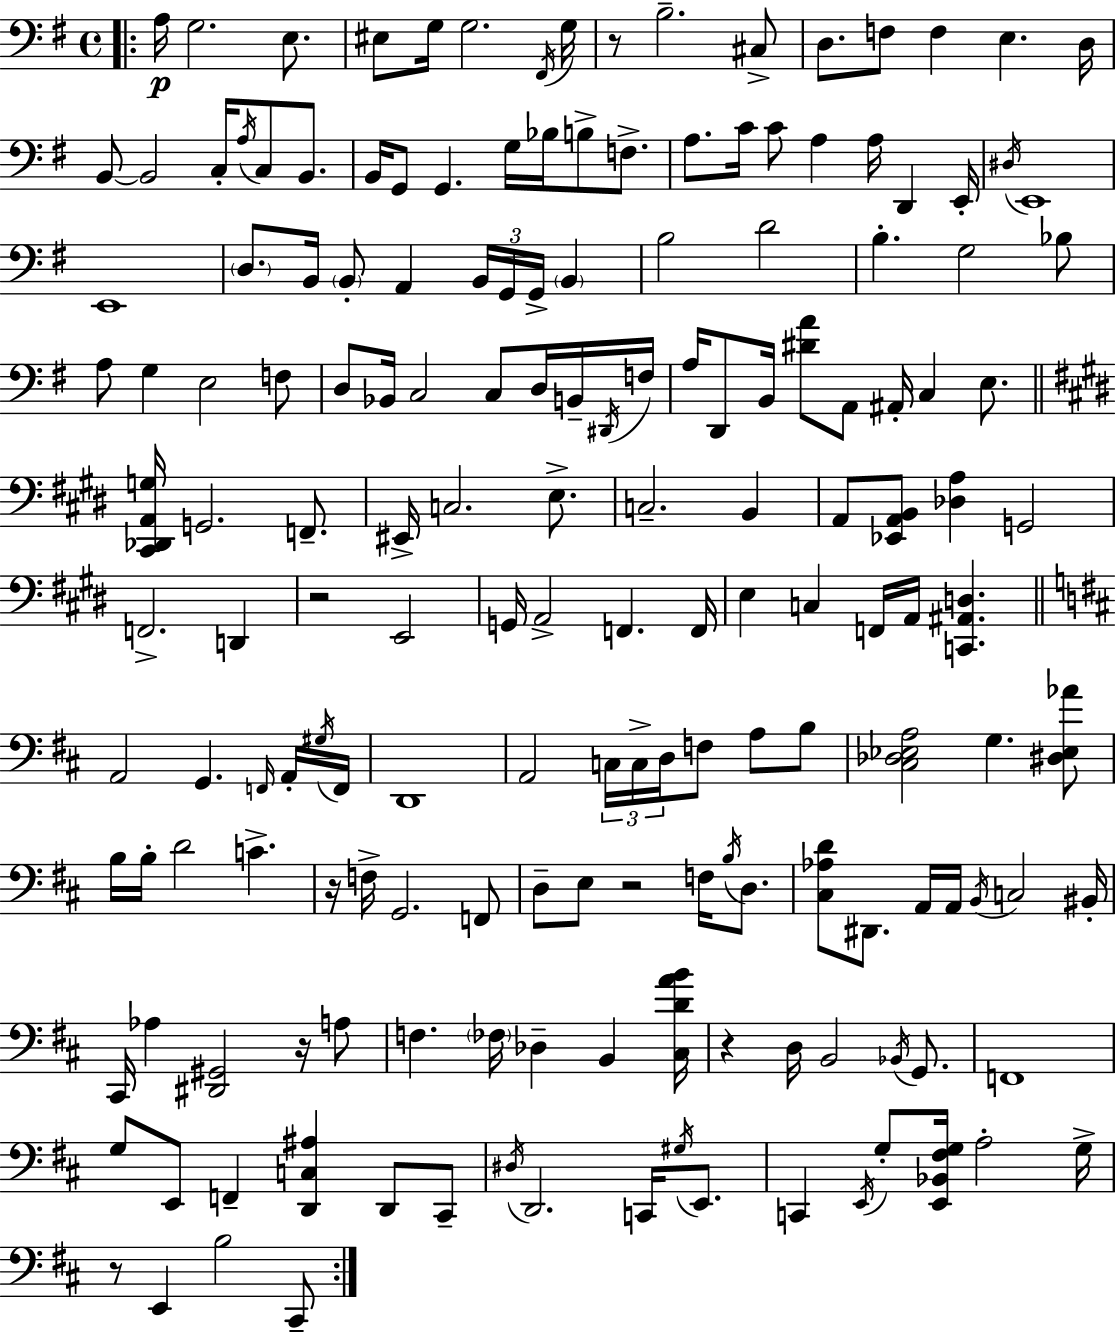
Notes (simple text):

A3/s G3/h. E3/e. E#3/e G3/s G3/h. {F#2/s} G3/s R/e B3/h. C#3/e D3/e. F3/e F3/q E3/q. D3/s B2/e B2/h C3/s {A3/s} C3/e B2/e. B2/s G2/e G2/q. G3/s Bb3/s B3/e F3/e. A3/e. C4/s C4/e A3/q A3/s D2/q E2/s {D#3/s} E2/w E2/w D3/e. B2/s B2/e A2/q 3(B2/s G2/s G2/s) B2/q B3/h D4/h B3/q. G3/h Bb3/e A3/e G3/q E3/h F3/e D3/e Bb2/s C3/h C3/e D3/s B2/s {D#2/s} F3/s A3/s D2/e B2/s [D#4,A4]/e A2/e A#2/s C3/q E3/e. [C#2,Db2,A2,G3]/s G2/h. F2/e. E#2/s C3/h. E3/e. C3/h. B2/q A2/e [Eb2,A2,B2]/e [Db3,A3]/q G2/h F2/h. D2/q R/h E2/h G2/s A2/h F2/q. F2/s E3/q C3/q F2/s A2/s [C2,A#2,D3]/q. A2/h G2/q. {F2/s} A2/s {G#3/s} F2/s D2/w A2/h 3(C3/s C3/s D3/s) F3/e A3/e B3/e [C#3,Db3,Eb3,A3]/h G3/q. [D#3,Eb3,Ab4]/e B3/s B3/s D4/h C4/q. R/s F3/s G2/h. F2/e D3/e E3/e R/h F3/s {B3/s} D3/e. [C#3,Ab3,D4]/e D#2/e. A2/s A2/s {B2/s} C3/h B#2/s C#2/s Ab3/q [D#2,G#2]/h R/s A3/e F3/q. Fb3/s Db3/q B2/q [C#3,D4,A4,B4]/s R/q D3/s B2/h {Bb2/s} G2/e. F2/w G3/e E2/e F2/q [D2,C3,A#3]/q D2/e C#2/e {D#3/s} D2/h. C2/s {G#3/s} E2/e. C2/q {E2/s} G3/e [E2,Bb2,F#3,G3]/s A3/h G3/s R/e E2/q B3/h C#2/e